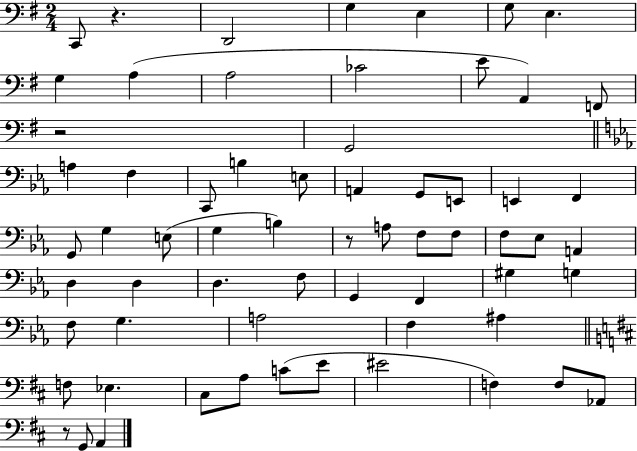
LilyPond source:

{
  \clef bass
  \numericTimeSignature
  \time 2/4
  \key g \major
  c,8 r4. | d,2 | g4 e4 | g8 e4. | \break g4 a4( | a2 | ces'2 | e'8 a,4) f,8 | \break r2 | g,2 | \bar "||" \break \key ees \major a4 f4 | c,8 b4 e8 | a,4 g,8 e,8 | e,4 f,4 | \break g,8 g4 e8( | g4 b4) | r8 a8 f8 f8 | f8 ees8 a,4 | \break d4 d4 | d4. f8 | g,4 f,4 | gis4 g4 | \break f8 g4. | a2 | f4 ais4 | \bar "||" \break \key d \major f8 ees4. | cis8 a8 c'8( e'8 | eis'2 | f4) f8 aes,8 | \break r8 g,8 a,4 | \bar "|."
}